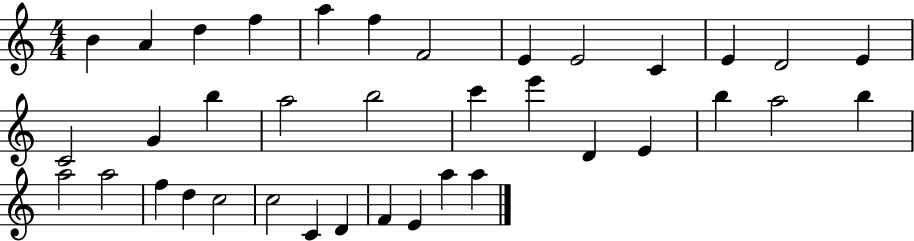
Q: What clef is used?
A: treble